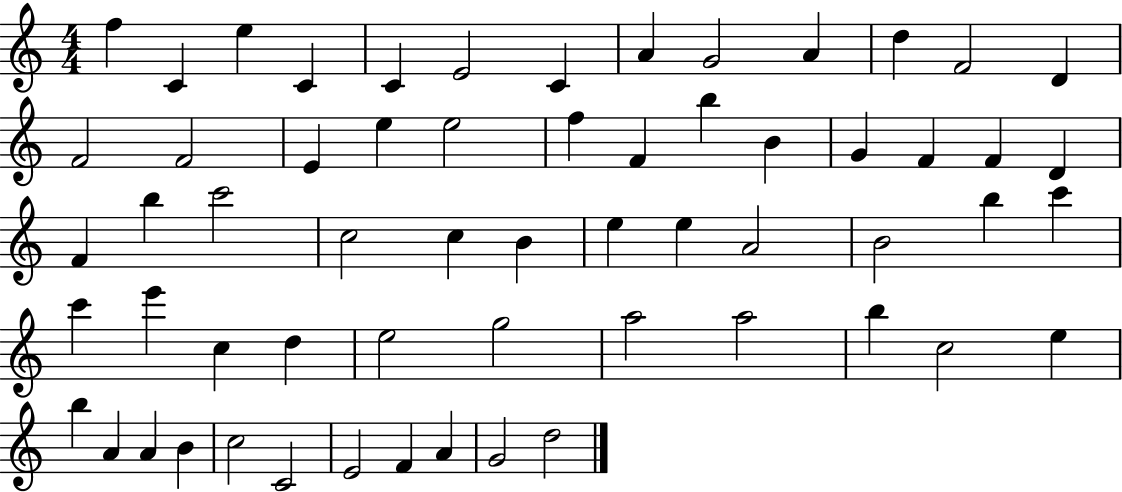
X:1
T:
M:4/4
L:1/8
K:C
f2 C2 e2 C2 | C2 E4 C2 | A2 G4 A2 | d2 F4 D2 |
F4 F4 | E2 e2 e4 | f2 F2 b2 B2 | G2 F2 F2 D2 |
F2 b2 c'4 | c4 c2 B2 | e2 e2 A4 | B4 b2 c'2 |
c'2 e'2 c2 d2 | e4 g4 | a4 a4 | b2 c4 e2 |
b2 A2 A2 B2 | c4 C4 | E4 F2 A2 | G4 d4 |]